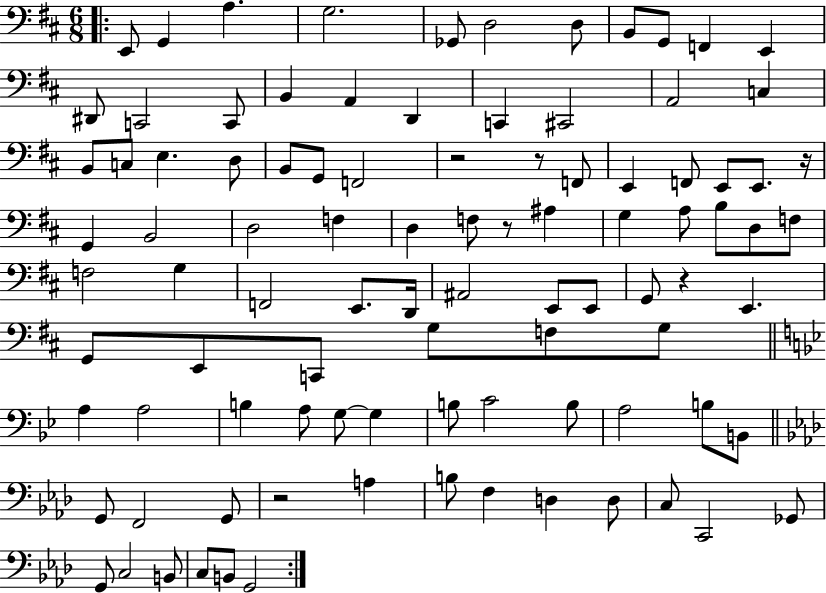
{
  \clef bass
  \numericTimeSignature
  \time 6/8
  \key d \major
  \repeat volta 2 { \bar ".|:" e,8 g,4 a4. | g2. | ges,8 d2 d8 | b,8 g,8 f,4 e,4 | \break dis,8 c,2 c,8 | b,4 a,4 d,4 | c,4 cis,2 | a,2 c4 | \break b,8 c8 e4. d8 | b,8 g,8 f,2 | r2 r8 f,8 | e,4 f,8 e,8 e,8. r16 | \break g,4 b,2 | d2 f4 | d4 f8 r8 ais4 | g4 a8 b8 d8 f8 | \break f2 g4 | f,2 e,8. d,16 | ais,2 e,8 e,8 | g,8 r4 e,4. | \break g,8 e,8 c,8 g8 f8 g8 | \bar "||" \break \key bes \major a4 a2 | b4 a8 g8~ g4 | b8 c'2 b8 | a2 b8 b,8 | \break \bar "||" \break \key aes \major g,8 f,2 g,8 | r2 a4 | b8 f4 d4 d8 | c8 c,2 ges,8 | \break g,8 c2 b,8 | c8 b,8 g,2 | }
}